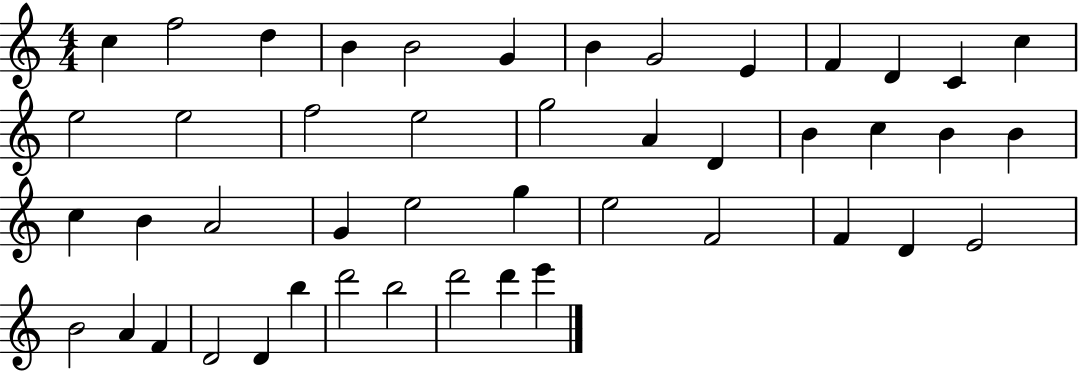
{
  \clef treble
  \numericTimeSignature
  \time 4/4
  \key c \major
  c''4 f''2 d''4 | b'4 b'2 g'4 | b'4 g'2 e'4 | f'4 d'4 c'4 c''4 | \break e''2 e''2 | f''2 e''2 | g''2 a'4 d'4 | b'4 c''4 b'4 b'4 | \break c''4 b'4 a'2 | g'4 e''2 g''4 | e''2 f'2 | f'4 d'4 e'2 | \break b'2 a'4 f'4 | d'2 d'4 b''4 | d'''2 b''2 | d'''2 d'''4 e'''4 | \break \bar "|."
}